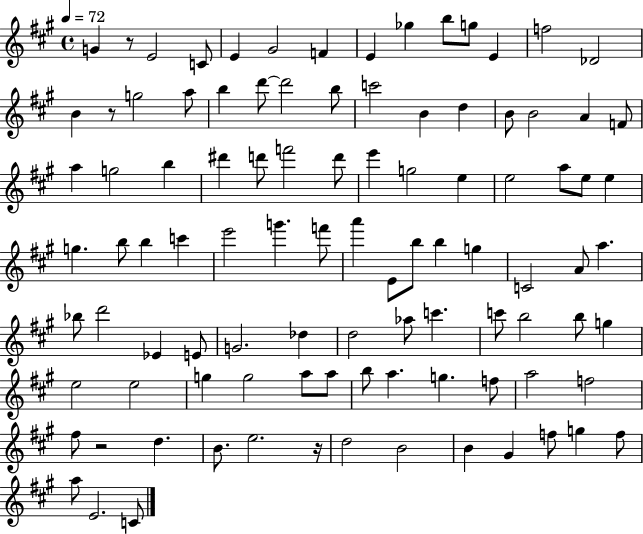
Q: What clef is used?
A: treble